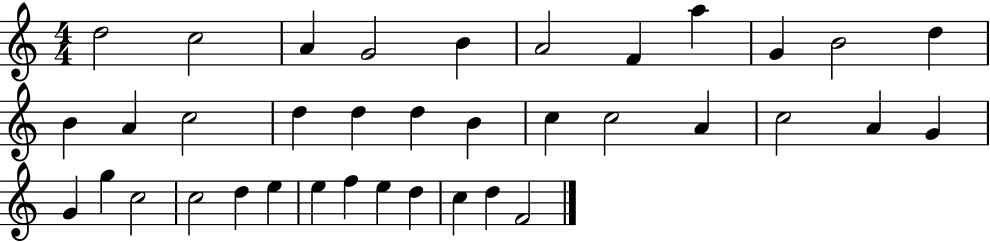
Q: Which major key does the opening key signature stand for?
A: C major